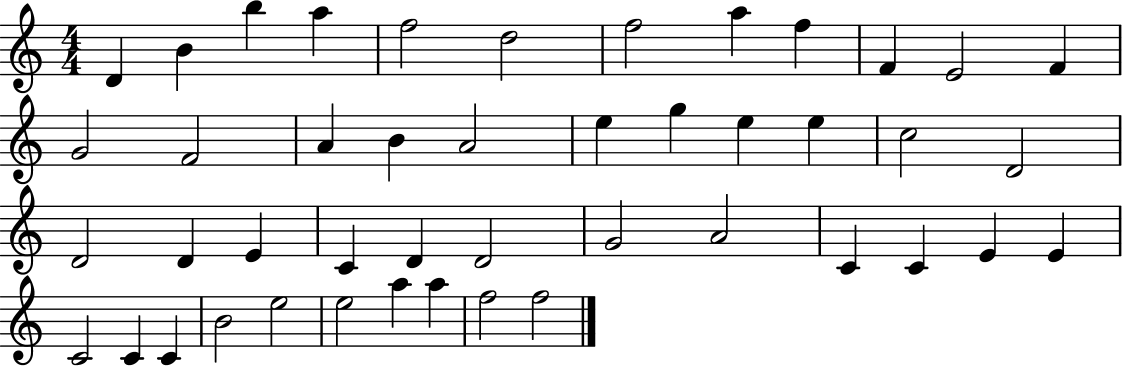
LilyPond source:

{
  \clef treble
  \numericTimeSignature
  \time 4/4
  \key c \major
  d'4 b'4 b''4 a''4 | f''2 d''2 | f''2 a''4 f''4 | f'4 e'2 f'4 | \break g'2 f'2 | a'4 b'4 a'2 | e''4 g''4 e''4 e''4 | c''2 d'2 | \break d'2 d'4 e'4 | c'4 d'4 d'2 | g'2 a'2 | c'4 c'4 e'4 e'4 | \break c'2 c'4 c'4 | b'2 e''2 | e''2 a''4 a''4 | f''2 f''2 | \break \bar "|."
}